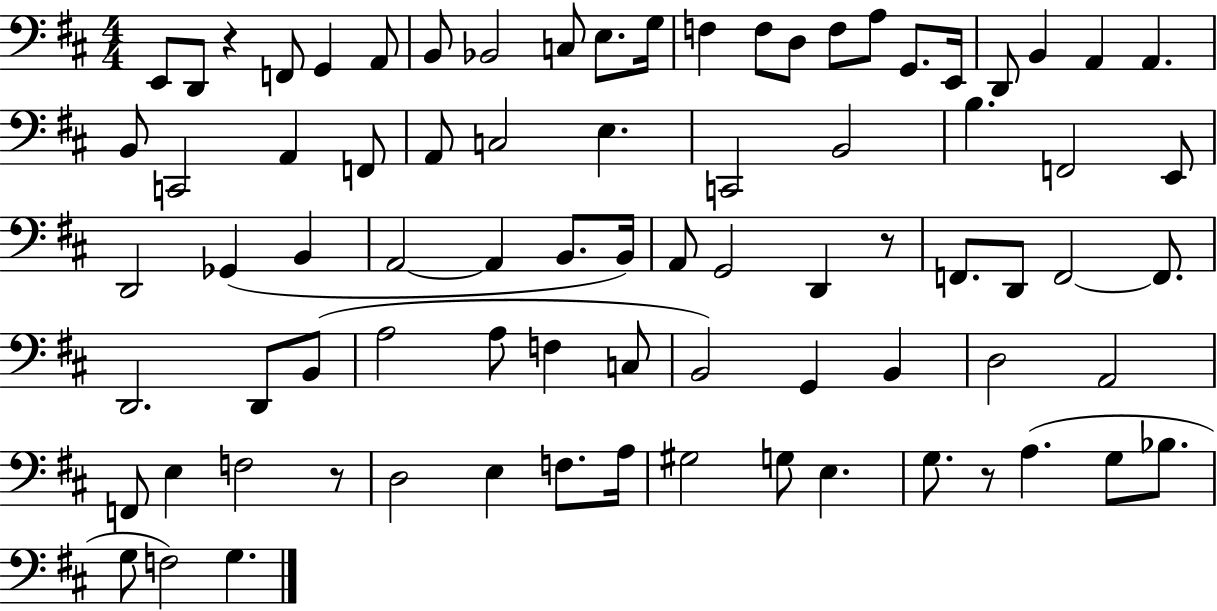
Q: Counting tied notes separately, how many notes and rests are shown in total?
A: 80